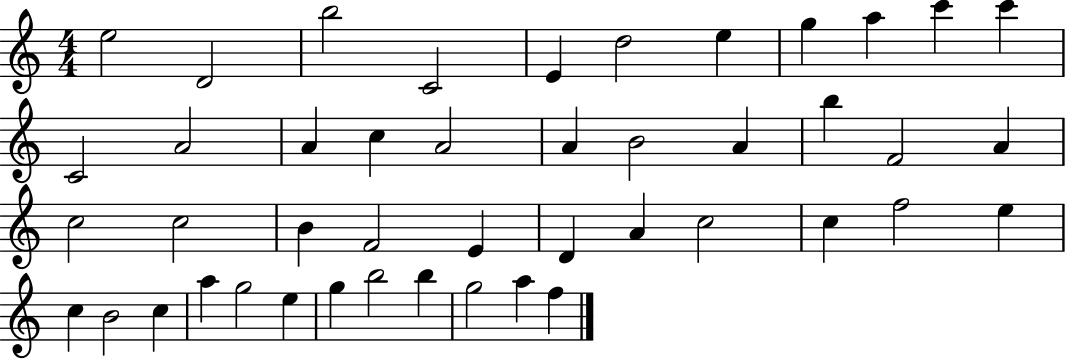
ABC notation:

X:1
T:
M:4/4
L:1/8
K:C
e4 D4 | b4 C4 | E2 d4 e2 | g2 a2 c'2 c'2 |
C4 A4 | A2 c2 A4 | A2 B4 A2 | b2 F4 A2 |
c4 c4 | B2 F4 E2 | D2 A2 c4 | c2 f4 e2 |
c2 B4 c2 | a2 g4 e2 | g2 b4 b2 | g4 a2 f2 |]